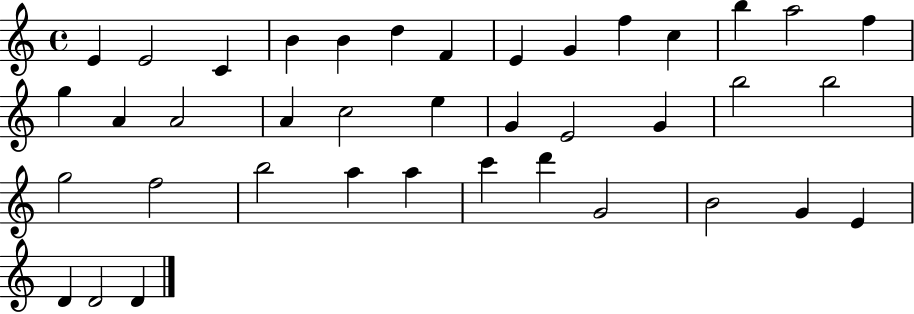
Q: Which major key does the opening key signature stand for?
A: C major